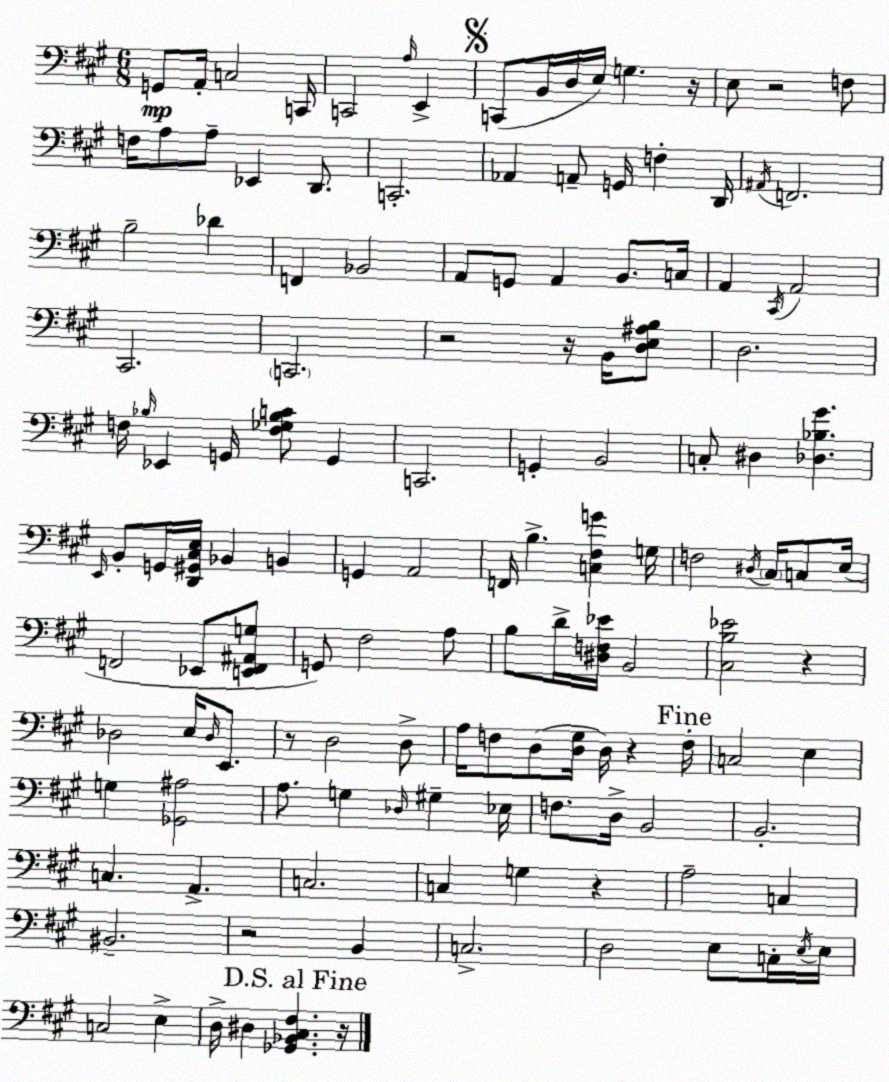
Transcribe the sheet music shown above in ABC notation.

X:1
T:
M:6/8
L:1/8
K:A clef=bass
!mp!=G,, .A,,/2 =C,4 =C,,/2 | =C,,4 {A,/2} !accent!E,,2 !segno!| (=C,, B,,/2 D,/2 E,/2) =G,3 z/2 | E, z4 =F, |
=F,/2 A, !tenuto!A, _E,,2 D,,3/2 | .=C,,6 | _A,,2 !tenuto!=A,, =G,,/2 .=F,2 D,,/2 | {/^A,,/2} =F,,6 |
!tenuto!B,4 _D2 | =F,,2 _B,,4 | A,, =G,, A,,2 B,,3/2 =C,/2 | A,,2 {/C,,/2} A,,4 |
C,,6 | =C,,6 | z4 z/2 B,,/2 [D,E,^A,B,] | D,6 |
=F,/2 {_B,/2} _E,,2 =G,,/2 [=F,_G,_B,=C] =G,,2 | =C,,6 | .=G,,2 B,,4 | .=C, ^D,2 [_D,_B,G]3 |
{E,,/2} .B,, =G,,/2 [D,,^G,,C,E,]/2 _B,,2 =B,,2 | =G,,2 A,,4 | =F,,/2 !accent!B,3 [=C,^F,=G]2 =G,/2 | =F,4 {/^D,/2} C,/2 =C, (E,/2 |
=F,,4 _E,, [=E,,=F,,^A,,=G,] | =G,,) F,4 A, | B, !accent!D/2 [^D,=F,_E]/2 B,,4 | [C,B,_E]4 z2 |
_D,4 E,/2 {_D,/2} E,,3/2 | z D,4 !accent!D, | A,/2 =F, (D, [D,G,]/2 D,/2) z2 .=F,/2 "^Fine"| =C,4 E,2 |
=G,2 [_G,,^A,]4 | A,3/2 =G,2 {_D,/2} !tenuto!^G,2 _E,/2 | =F,3/2 !accent!D,/2 B,,4 | .B,,6 |
=C,3 !accent!A,,3 | =C,6 | =C,2 =G,2 z2 | !tenuto!A,4 =C,2 |
!tenuto!^B,,6 | z4 B,,2 | !accent!=C,6 | D,4 E, .=C,/2 {/E,/2} E,/2 |
=C,4 !accent!E,2 | !accent!D,/2 ^D,2 [_G,,_B,,C,F,]3 z/2 "^D.S. al Fine"|]